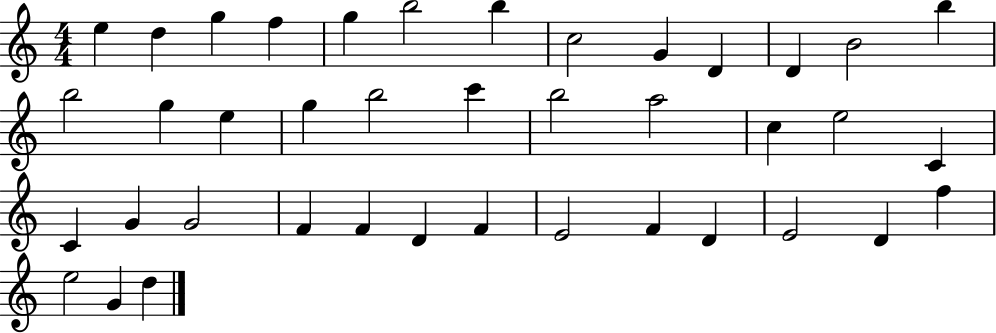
{
  \clef treble
  \numericTimeSignature
  \time 4/4
  \key c \major
  e''4 d''4 g''4 f''4 | g''4 b''2 b''4 | c''2 g'4 d'4 | d'4 b'2 b''4 | \break b''2 g''4 e''4 | g''4 b''2 c'''4 | b''2 a''2 | c''4 e''2 c'4 | \break c'4 g'4 g'2 | f'4 f'4 d'4 f'4 | e'2 f'4 d'4 | e'2 d'4 f''4 | \break e''2 g'4 d''4 | \bar "|."
}